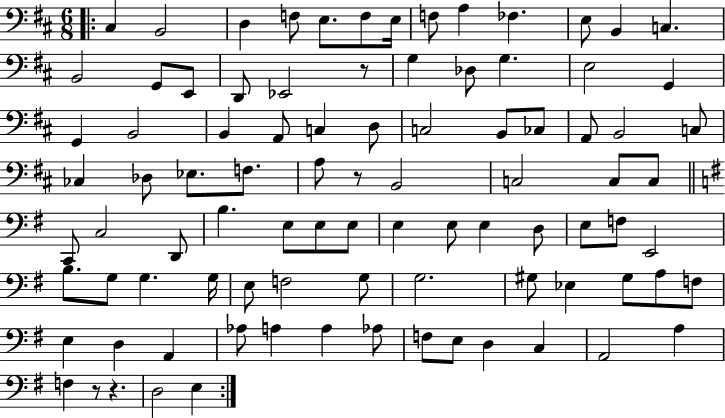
X:1
T:
M:6/8
L:1/8
K:D clef=bass
|: C,2 B,,4 | D,2 =F, E,3/2 =F, E,/2 | =F, A,2 _F,3 | E, B,,2 =C,3 |
B,,4 G,, E,, | D,, _E,,4 z | G,2 _D, G,3 | E,4 G,,2 |
G,,2 B,,4 | B,,2 A,, =C,2 D, | =C,4 B,, _C, | A,, B,,4 =C, |
_C,2 _D, _E,3/2 =F,3/2 | A, z B,,4 | =C,4 =C, =C, ||
K:Em clef=bass
C,, C,4 D,, | B,3 E, E, E, | E,2 E, E,2 D, | E, =F, E,,4 |
B,3/2 G, G,3 G,/2 | E, =F,4 G, | G,6 | ^G, _E,2 ^G, A, =F, |
E,2 D,2 A,,2 | _A, =A,2 =A,2 _A, | =F, E, D,2 C,2 | A,,4 A,2 |
=F,2 z z3 | D,4 E,2 :|